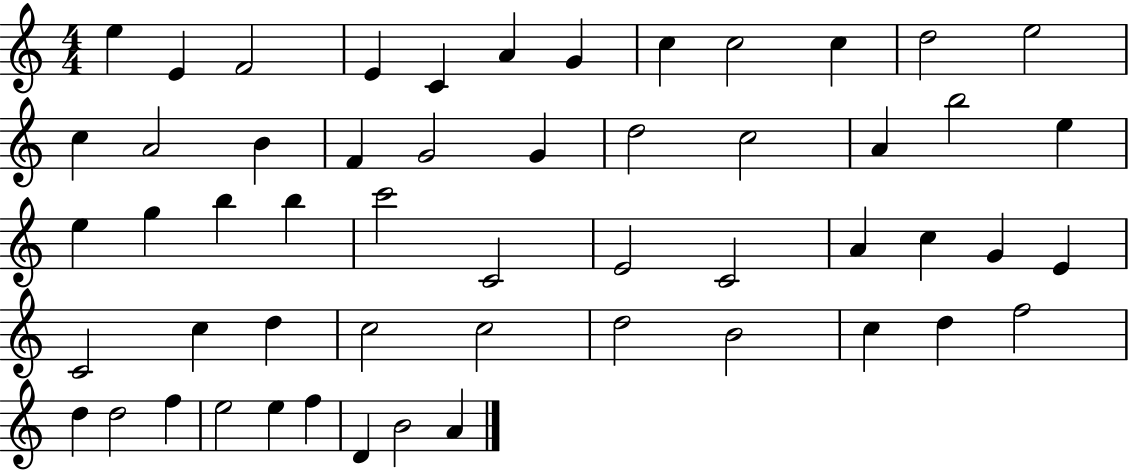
X:1
T:
M:4/4
L:1/8
K:C
e2 E2 F4 | E2 C2 A2 G2 | c2 c4 c2 | d4 e4 |
c2 A4 B2 | F2 G4 G2 | d4 c4 | A2 b4 e2 |
e2 g2 b2 b2 | c'4 C4 | E4 C4 | A2 c2 G2 E2 |
C4 c2 d2 | c4 c4 | d4 B4 | c2 d2 f4 |
d2 d4 f2 | e4 e2 f2 | D2 B4 A2 |]